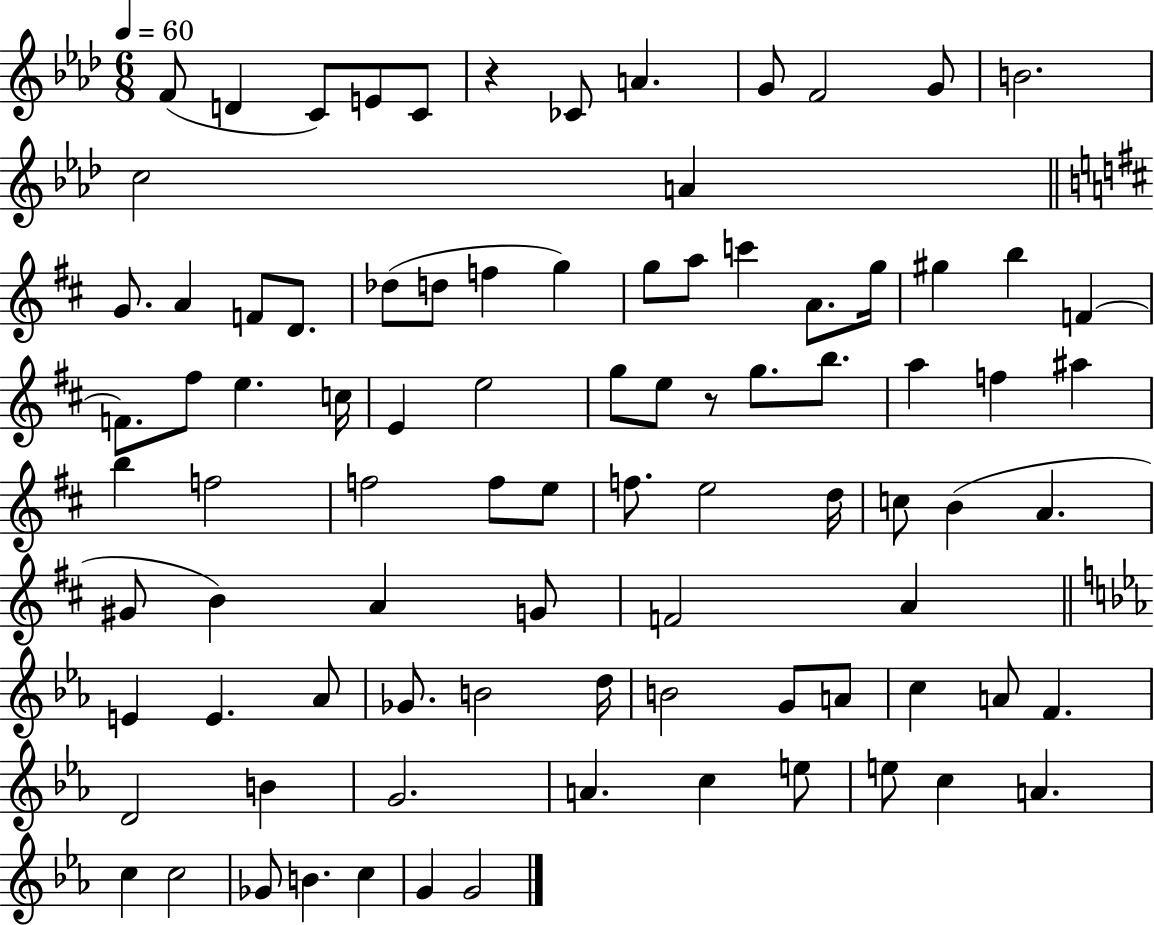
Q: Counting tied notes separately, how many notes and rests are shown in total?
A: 89